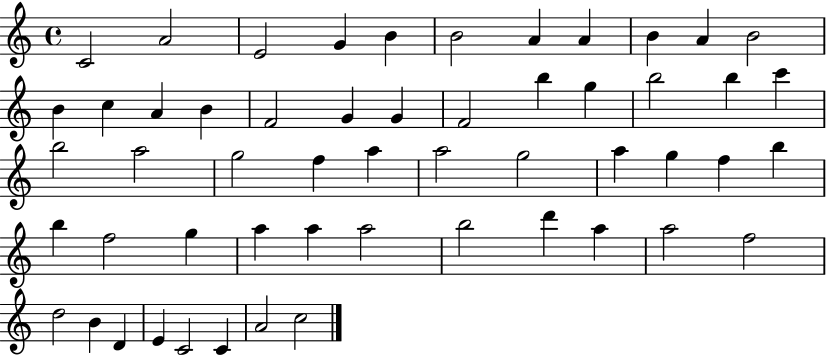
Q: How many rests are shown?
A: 0